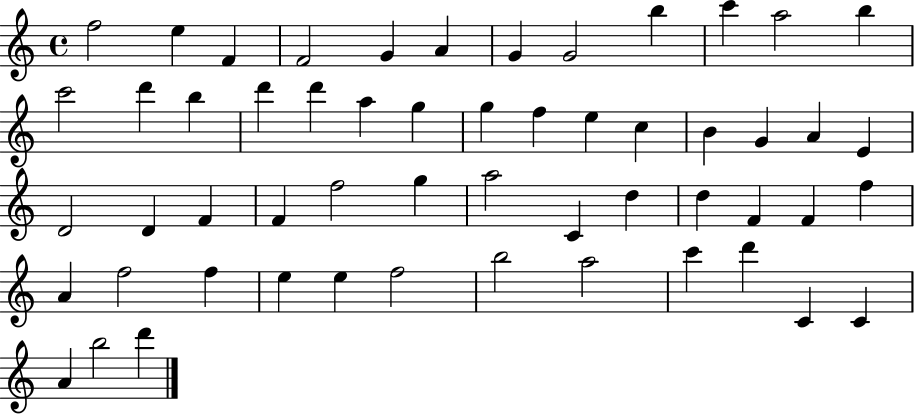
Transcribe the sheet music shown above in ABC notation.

X:1
T:
M:C
L:1/8
K:C
f4 e2 F2 | F4 G2 A2 | G2 G4 b2 | c'2 a4 b2 |
c'4 d'2 b2 | d'2 d'2 a2 g2 | g2 f2 e2 c2 | B2 G2 A2 E2 |
D4 D2 F2 | F2 f4 g2 | a4 C2 d2 | d2 F2 F2 f2 |
A2 f4 f2 | e2 e2 f4 | b4 a4 | c'2 d'2 C2 C2 |
A2 b4 d'2 |]